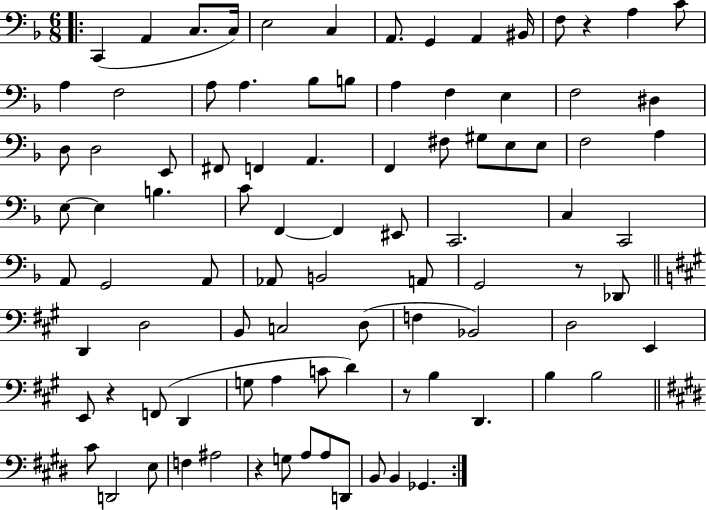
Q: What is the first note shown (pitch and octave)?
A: C2